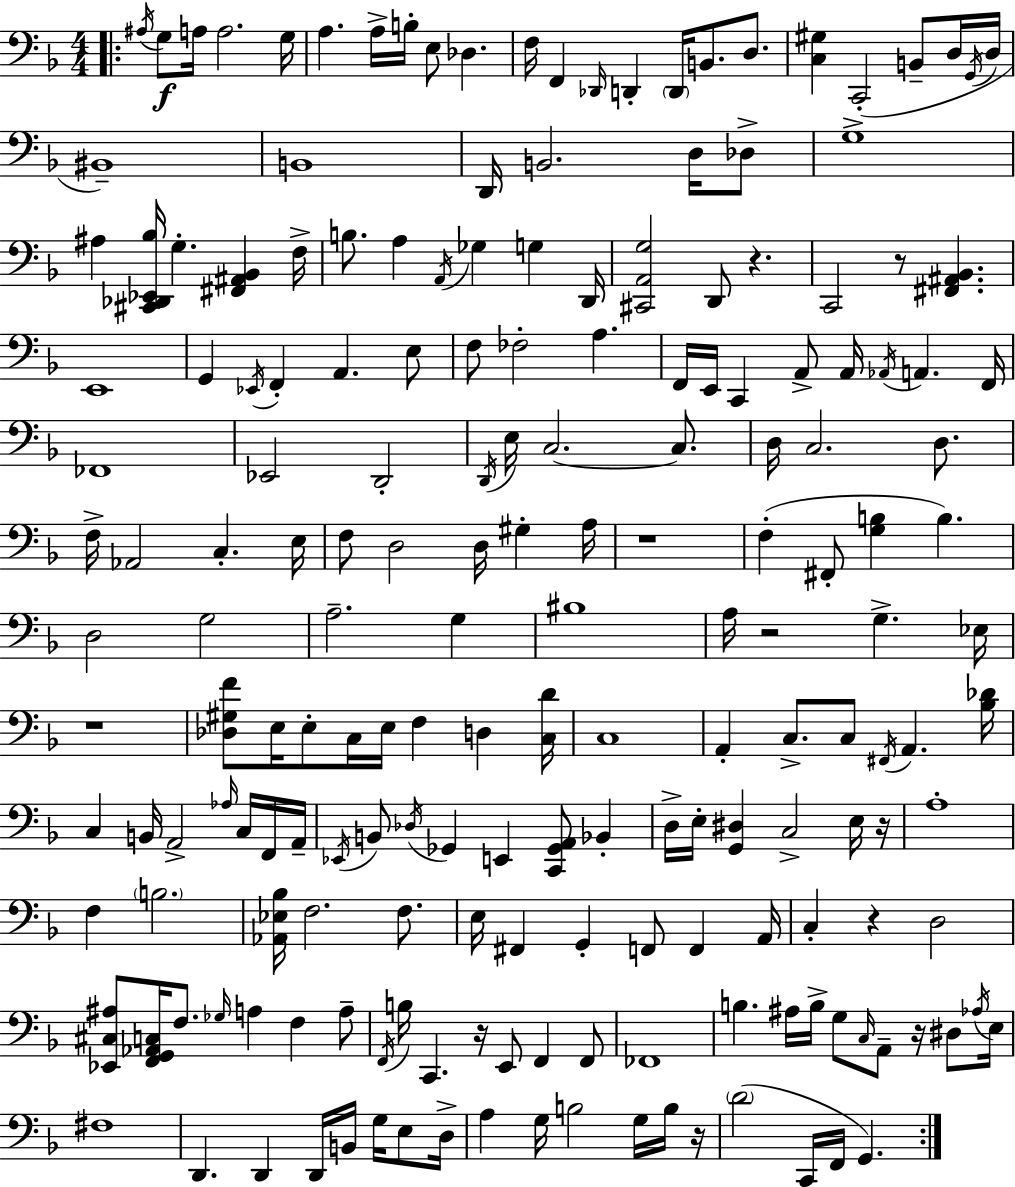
{A#3/s} G3/e A3/s A3/h. G3/s A3/q. A3/s B3/s E3/e Db3/q. F3/s F2/q {Db2/s} D2/q D2/s B2/e. D3/e. [C3,G#3]/q C2/h B2/e D3/s {G2/s} D3/s B#2/w B2/w D2/s B2/h. D3/s Db3/e G3/w A#3/q [C#2,Db2,Eb2,Bb3]/s G3/q. [F#2,A#2,Bb2]/q F3/s B3/e. A3/q {A2/s} Gb3/q G3/q D2/s [C#2,A2,G3]/h D2/e R/q. C2/h R/e [F#2,A#2,Bb2]/q. E2/w G2/q {Eb2/s} F2/q A2/q. E3/e F3/e Fb3/h A3/q. F2/s E2/s C2/q A2/e A2/s {Ab2/s} A2/q. F2/s Fb2/w Eb2/h D2/h {D2/s} E3/s C3/h. C3/e. D3/s C3/h. D3/e. F3/s Ab2/h C3/q. E3/s F3/e D3/h D3/s G#3/q A3/s R/w F3/q F#2/e [G3,B3]/q B3/q. D3/h G3/h A3/h. G3/q B#3/w A3/s R/h G3/q. Eb3/s R/w [Db3,G#3,F4]/e E3/s E3/e C3/s E3/s F3/q D3/q [C3,D4]/s C3/w A2/q C3/e. C3/e {F#2/s} A2/q. [Bb3,Db4]/s C3/q B2/s A2/h {Ab3/s} C3/s F2/s A2/s {Eb2/s} B2/e {Db3/s} Gb2/q E2/q [C2,Gb2,A2]/e Bb2/q D3/s E3/s [G2,D#3]/q C3/h E3/s R/s A3/w F3/q B3/h. [Ab2,Eb3,Bb3]/s F3/h. F3/e. E3/s F#2/q G2/q F2/e F2/q A2/s C3/q R/q D3/h [Eb2,C#3,A#3]/e [F2,G2,Ab2,C3]/s F3/e. {Gb3/s} A3/q F3/q A3/e {F2/s} B3/s C2/q. R/s E2/e F2/q F2/e Fb2/w B3/q. A#3/s B3/s G3/e {C3/s} A2/e R/s D#3/e {Ab3/s} E3/s F#3/w D2/q. D2/q D2/s B2/s G3/s E3/e D3/s A3/q G3/s B3/h G3/s B3/s R/s D4/h C2/s F2/s G2/q.